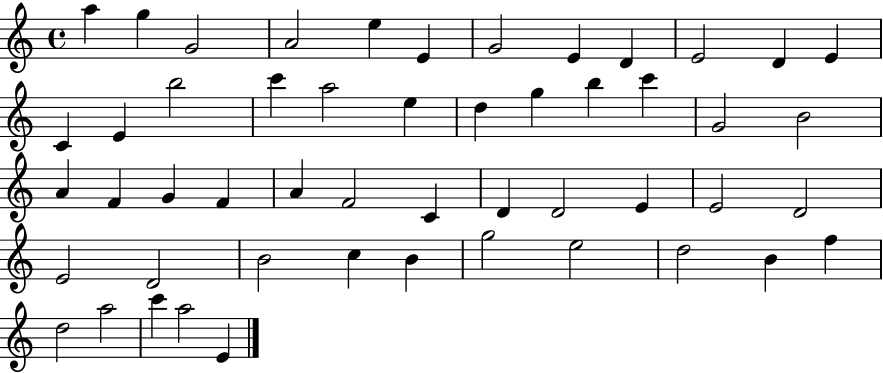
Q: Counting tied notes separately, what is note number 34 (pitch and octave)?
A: E4